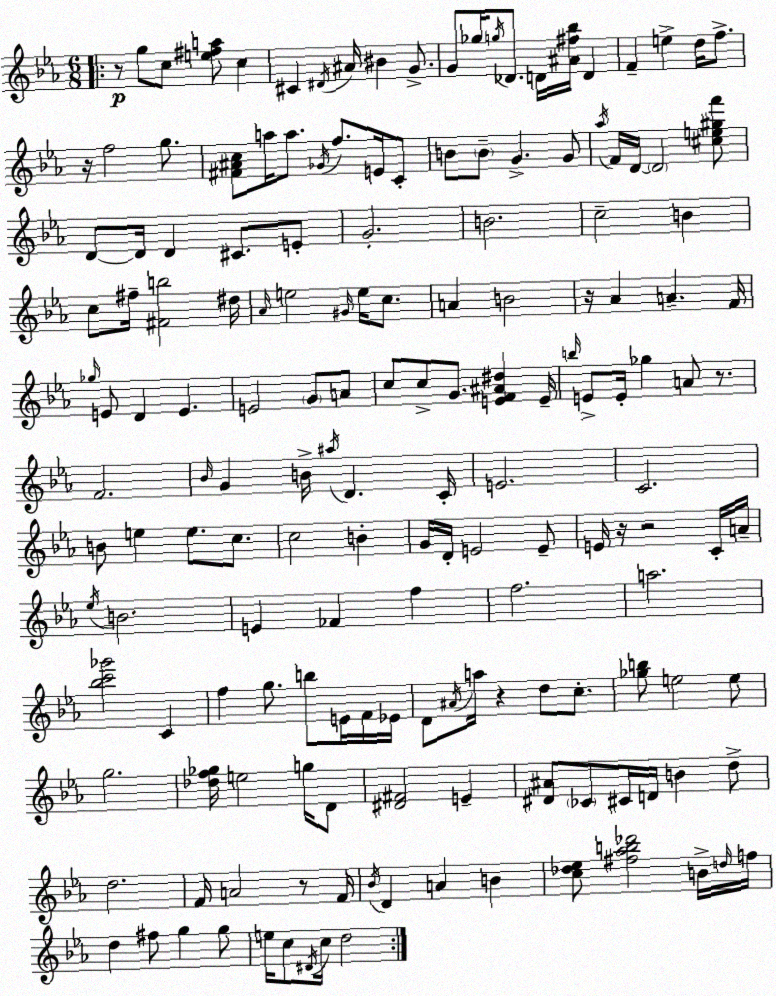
X:1
T:
M:6/8
L:1/8
K:Cm
|: !p!z g c [=e^f=a] c2 | ^C2 {/^D/2} ^A/2 ^B2 !accent!G3/2 | G _g/2 {/=g/2} _D3/2 =D/2 [^A^fb]/2 =D2 | !tenuto!F2 !accent!=e2 d/2 !accent!f3/2 |
z/2 f4 g3/2 | [^F^Ac] =a/2 =a3/2 {/_G/2} =f3/2 =E/2 .C | =B !tenuto!=B !accent!G3 G | {/a/2} F/2 D/2- D4 [^c=e^gf'] |
D- D/2 D2 ^C3/2 .=E | .G6 | =B6 | !tenuto!c4 =B2 |
c !tenuto!^f/2 [^F=b]4 ^d/2 | {A/2} =e4 {^G/2} =e/2 c3/2 | =A2 =B4 | z/2 A2 !tenuto!=A3 F/2 |
{_g/2} =E D2 =E3 | =E4 G =A | c !accent!c G3/2 [=EF^A^d]2 !tenuto!=E/2 | {=b/2} !accent!=E .=E/2 _g2 =A z3/2 |
F6 | {B/2} G2 !accent!=B/2 {/^a/2} D3 .C/2 | =E6 | C6 |
=B =e2 =e3/2 c3/2 | c4 .=B2 | G/2 .D/2 =E4 !tenuto!=E | =E/2 z/2 z4 .C/2 !tenuto!=A/2 |
{/e/2} =B6 | =E2 _F2 =f2 | f6 | =a6 |
[bc'_g']4 C2 | f2 g3/2 =b =E/2 F/2 _E/2 | D {/^A/2} =a/2 z2 d .c3/2 | [_g=b] =e4 =e |
g6 | [_df_g]/2 =e4 =g/2 =D | [^D^F]4 !tenuto!=E2 | [^D^A] _C ^C/2 =D/2 =B2 !accent!=d |
d6 | F/2 =A4 z F/2 | {/B/2} D2 =A2 =B2 | [c_de] [^fa=b_d']4 !accent!=B/2 {=d/2} =f/2 |
d2 ^f g2 g | =e/2 c {/^D/2} c/2 =d4 :|